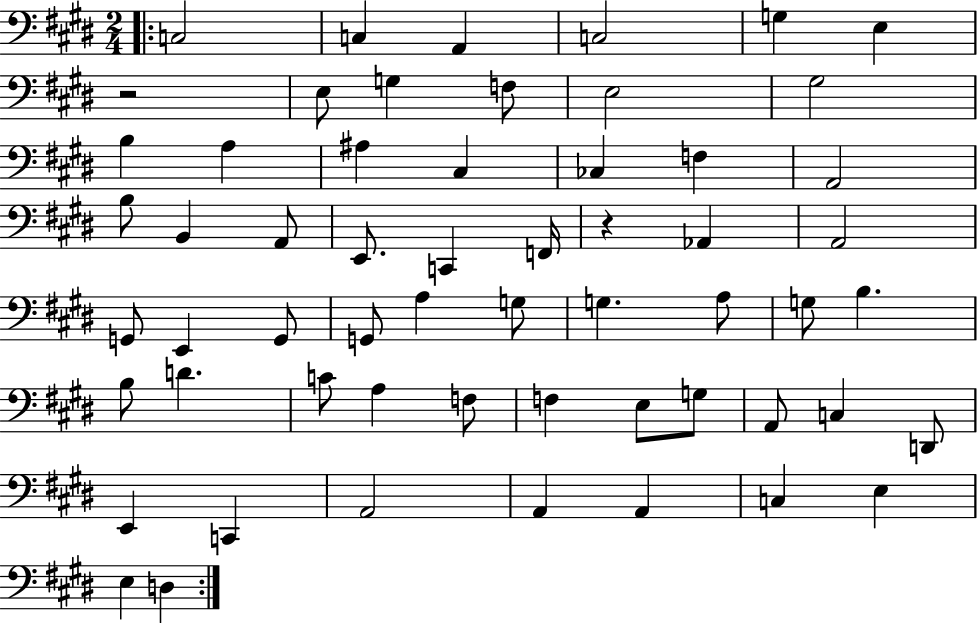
C3/h C3/q A2/q C3/h G3/q E3/q R/h E3/e G3/q F3/e E3/h G#3/h B3/q A3/q A#3/q C#3/q Cb3/q F3/q A2/h B3/e B2/q A2/e E2/e. C2/q F2/s R/q Ab2/q A2/h G2/e E2/q G2/e G2/e A3/q G3/e G3/q. A3/e G3/e B3/q. B3/e D4/q. C4/e A3/q F3/e F3/q E3/e G3/e A2/e C3/q D2/e E2/q C2/q A2/h A2/q A2/q C3/q E3/q E3/q D3/q